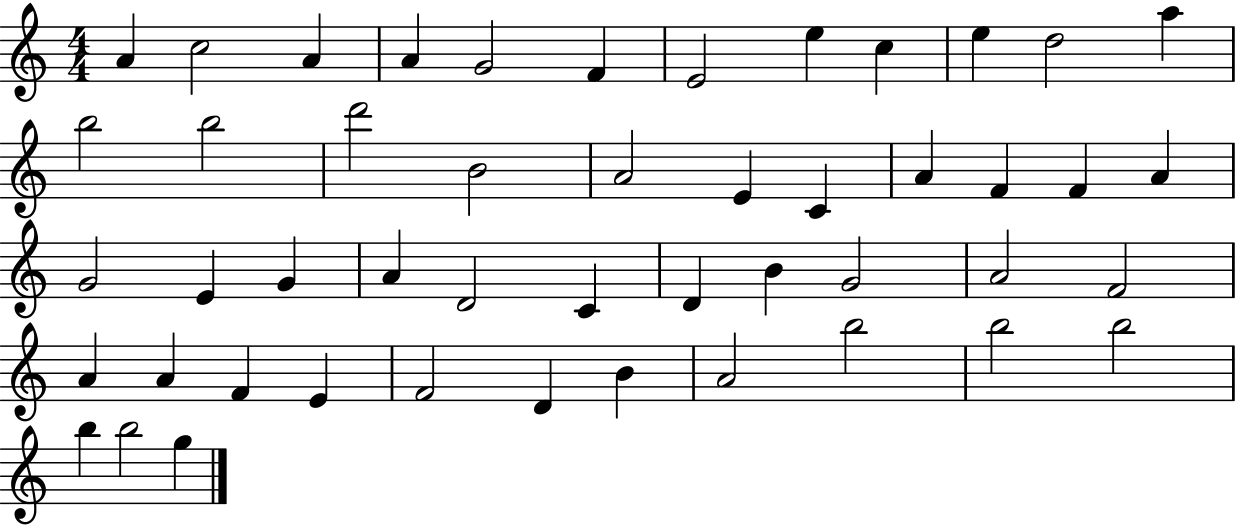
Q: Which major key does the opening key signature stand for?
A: C major